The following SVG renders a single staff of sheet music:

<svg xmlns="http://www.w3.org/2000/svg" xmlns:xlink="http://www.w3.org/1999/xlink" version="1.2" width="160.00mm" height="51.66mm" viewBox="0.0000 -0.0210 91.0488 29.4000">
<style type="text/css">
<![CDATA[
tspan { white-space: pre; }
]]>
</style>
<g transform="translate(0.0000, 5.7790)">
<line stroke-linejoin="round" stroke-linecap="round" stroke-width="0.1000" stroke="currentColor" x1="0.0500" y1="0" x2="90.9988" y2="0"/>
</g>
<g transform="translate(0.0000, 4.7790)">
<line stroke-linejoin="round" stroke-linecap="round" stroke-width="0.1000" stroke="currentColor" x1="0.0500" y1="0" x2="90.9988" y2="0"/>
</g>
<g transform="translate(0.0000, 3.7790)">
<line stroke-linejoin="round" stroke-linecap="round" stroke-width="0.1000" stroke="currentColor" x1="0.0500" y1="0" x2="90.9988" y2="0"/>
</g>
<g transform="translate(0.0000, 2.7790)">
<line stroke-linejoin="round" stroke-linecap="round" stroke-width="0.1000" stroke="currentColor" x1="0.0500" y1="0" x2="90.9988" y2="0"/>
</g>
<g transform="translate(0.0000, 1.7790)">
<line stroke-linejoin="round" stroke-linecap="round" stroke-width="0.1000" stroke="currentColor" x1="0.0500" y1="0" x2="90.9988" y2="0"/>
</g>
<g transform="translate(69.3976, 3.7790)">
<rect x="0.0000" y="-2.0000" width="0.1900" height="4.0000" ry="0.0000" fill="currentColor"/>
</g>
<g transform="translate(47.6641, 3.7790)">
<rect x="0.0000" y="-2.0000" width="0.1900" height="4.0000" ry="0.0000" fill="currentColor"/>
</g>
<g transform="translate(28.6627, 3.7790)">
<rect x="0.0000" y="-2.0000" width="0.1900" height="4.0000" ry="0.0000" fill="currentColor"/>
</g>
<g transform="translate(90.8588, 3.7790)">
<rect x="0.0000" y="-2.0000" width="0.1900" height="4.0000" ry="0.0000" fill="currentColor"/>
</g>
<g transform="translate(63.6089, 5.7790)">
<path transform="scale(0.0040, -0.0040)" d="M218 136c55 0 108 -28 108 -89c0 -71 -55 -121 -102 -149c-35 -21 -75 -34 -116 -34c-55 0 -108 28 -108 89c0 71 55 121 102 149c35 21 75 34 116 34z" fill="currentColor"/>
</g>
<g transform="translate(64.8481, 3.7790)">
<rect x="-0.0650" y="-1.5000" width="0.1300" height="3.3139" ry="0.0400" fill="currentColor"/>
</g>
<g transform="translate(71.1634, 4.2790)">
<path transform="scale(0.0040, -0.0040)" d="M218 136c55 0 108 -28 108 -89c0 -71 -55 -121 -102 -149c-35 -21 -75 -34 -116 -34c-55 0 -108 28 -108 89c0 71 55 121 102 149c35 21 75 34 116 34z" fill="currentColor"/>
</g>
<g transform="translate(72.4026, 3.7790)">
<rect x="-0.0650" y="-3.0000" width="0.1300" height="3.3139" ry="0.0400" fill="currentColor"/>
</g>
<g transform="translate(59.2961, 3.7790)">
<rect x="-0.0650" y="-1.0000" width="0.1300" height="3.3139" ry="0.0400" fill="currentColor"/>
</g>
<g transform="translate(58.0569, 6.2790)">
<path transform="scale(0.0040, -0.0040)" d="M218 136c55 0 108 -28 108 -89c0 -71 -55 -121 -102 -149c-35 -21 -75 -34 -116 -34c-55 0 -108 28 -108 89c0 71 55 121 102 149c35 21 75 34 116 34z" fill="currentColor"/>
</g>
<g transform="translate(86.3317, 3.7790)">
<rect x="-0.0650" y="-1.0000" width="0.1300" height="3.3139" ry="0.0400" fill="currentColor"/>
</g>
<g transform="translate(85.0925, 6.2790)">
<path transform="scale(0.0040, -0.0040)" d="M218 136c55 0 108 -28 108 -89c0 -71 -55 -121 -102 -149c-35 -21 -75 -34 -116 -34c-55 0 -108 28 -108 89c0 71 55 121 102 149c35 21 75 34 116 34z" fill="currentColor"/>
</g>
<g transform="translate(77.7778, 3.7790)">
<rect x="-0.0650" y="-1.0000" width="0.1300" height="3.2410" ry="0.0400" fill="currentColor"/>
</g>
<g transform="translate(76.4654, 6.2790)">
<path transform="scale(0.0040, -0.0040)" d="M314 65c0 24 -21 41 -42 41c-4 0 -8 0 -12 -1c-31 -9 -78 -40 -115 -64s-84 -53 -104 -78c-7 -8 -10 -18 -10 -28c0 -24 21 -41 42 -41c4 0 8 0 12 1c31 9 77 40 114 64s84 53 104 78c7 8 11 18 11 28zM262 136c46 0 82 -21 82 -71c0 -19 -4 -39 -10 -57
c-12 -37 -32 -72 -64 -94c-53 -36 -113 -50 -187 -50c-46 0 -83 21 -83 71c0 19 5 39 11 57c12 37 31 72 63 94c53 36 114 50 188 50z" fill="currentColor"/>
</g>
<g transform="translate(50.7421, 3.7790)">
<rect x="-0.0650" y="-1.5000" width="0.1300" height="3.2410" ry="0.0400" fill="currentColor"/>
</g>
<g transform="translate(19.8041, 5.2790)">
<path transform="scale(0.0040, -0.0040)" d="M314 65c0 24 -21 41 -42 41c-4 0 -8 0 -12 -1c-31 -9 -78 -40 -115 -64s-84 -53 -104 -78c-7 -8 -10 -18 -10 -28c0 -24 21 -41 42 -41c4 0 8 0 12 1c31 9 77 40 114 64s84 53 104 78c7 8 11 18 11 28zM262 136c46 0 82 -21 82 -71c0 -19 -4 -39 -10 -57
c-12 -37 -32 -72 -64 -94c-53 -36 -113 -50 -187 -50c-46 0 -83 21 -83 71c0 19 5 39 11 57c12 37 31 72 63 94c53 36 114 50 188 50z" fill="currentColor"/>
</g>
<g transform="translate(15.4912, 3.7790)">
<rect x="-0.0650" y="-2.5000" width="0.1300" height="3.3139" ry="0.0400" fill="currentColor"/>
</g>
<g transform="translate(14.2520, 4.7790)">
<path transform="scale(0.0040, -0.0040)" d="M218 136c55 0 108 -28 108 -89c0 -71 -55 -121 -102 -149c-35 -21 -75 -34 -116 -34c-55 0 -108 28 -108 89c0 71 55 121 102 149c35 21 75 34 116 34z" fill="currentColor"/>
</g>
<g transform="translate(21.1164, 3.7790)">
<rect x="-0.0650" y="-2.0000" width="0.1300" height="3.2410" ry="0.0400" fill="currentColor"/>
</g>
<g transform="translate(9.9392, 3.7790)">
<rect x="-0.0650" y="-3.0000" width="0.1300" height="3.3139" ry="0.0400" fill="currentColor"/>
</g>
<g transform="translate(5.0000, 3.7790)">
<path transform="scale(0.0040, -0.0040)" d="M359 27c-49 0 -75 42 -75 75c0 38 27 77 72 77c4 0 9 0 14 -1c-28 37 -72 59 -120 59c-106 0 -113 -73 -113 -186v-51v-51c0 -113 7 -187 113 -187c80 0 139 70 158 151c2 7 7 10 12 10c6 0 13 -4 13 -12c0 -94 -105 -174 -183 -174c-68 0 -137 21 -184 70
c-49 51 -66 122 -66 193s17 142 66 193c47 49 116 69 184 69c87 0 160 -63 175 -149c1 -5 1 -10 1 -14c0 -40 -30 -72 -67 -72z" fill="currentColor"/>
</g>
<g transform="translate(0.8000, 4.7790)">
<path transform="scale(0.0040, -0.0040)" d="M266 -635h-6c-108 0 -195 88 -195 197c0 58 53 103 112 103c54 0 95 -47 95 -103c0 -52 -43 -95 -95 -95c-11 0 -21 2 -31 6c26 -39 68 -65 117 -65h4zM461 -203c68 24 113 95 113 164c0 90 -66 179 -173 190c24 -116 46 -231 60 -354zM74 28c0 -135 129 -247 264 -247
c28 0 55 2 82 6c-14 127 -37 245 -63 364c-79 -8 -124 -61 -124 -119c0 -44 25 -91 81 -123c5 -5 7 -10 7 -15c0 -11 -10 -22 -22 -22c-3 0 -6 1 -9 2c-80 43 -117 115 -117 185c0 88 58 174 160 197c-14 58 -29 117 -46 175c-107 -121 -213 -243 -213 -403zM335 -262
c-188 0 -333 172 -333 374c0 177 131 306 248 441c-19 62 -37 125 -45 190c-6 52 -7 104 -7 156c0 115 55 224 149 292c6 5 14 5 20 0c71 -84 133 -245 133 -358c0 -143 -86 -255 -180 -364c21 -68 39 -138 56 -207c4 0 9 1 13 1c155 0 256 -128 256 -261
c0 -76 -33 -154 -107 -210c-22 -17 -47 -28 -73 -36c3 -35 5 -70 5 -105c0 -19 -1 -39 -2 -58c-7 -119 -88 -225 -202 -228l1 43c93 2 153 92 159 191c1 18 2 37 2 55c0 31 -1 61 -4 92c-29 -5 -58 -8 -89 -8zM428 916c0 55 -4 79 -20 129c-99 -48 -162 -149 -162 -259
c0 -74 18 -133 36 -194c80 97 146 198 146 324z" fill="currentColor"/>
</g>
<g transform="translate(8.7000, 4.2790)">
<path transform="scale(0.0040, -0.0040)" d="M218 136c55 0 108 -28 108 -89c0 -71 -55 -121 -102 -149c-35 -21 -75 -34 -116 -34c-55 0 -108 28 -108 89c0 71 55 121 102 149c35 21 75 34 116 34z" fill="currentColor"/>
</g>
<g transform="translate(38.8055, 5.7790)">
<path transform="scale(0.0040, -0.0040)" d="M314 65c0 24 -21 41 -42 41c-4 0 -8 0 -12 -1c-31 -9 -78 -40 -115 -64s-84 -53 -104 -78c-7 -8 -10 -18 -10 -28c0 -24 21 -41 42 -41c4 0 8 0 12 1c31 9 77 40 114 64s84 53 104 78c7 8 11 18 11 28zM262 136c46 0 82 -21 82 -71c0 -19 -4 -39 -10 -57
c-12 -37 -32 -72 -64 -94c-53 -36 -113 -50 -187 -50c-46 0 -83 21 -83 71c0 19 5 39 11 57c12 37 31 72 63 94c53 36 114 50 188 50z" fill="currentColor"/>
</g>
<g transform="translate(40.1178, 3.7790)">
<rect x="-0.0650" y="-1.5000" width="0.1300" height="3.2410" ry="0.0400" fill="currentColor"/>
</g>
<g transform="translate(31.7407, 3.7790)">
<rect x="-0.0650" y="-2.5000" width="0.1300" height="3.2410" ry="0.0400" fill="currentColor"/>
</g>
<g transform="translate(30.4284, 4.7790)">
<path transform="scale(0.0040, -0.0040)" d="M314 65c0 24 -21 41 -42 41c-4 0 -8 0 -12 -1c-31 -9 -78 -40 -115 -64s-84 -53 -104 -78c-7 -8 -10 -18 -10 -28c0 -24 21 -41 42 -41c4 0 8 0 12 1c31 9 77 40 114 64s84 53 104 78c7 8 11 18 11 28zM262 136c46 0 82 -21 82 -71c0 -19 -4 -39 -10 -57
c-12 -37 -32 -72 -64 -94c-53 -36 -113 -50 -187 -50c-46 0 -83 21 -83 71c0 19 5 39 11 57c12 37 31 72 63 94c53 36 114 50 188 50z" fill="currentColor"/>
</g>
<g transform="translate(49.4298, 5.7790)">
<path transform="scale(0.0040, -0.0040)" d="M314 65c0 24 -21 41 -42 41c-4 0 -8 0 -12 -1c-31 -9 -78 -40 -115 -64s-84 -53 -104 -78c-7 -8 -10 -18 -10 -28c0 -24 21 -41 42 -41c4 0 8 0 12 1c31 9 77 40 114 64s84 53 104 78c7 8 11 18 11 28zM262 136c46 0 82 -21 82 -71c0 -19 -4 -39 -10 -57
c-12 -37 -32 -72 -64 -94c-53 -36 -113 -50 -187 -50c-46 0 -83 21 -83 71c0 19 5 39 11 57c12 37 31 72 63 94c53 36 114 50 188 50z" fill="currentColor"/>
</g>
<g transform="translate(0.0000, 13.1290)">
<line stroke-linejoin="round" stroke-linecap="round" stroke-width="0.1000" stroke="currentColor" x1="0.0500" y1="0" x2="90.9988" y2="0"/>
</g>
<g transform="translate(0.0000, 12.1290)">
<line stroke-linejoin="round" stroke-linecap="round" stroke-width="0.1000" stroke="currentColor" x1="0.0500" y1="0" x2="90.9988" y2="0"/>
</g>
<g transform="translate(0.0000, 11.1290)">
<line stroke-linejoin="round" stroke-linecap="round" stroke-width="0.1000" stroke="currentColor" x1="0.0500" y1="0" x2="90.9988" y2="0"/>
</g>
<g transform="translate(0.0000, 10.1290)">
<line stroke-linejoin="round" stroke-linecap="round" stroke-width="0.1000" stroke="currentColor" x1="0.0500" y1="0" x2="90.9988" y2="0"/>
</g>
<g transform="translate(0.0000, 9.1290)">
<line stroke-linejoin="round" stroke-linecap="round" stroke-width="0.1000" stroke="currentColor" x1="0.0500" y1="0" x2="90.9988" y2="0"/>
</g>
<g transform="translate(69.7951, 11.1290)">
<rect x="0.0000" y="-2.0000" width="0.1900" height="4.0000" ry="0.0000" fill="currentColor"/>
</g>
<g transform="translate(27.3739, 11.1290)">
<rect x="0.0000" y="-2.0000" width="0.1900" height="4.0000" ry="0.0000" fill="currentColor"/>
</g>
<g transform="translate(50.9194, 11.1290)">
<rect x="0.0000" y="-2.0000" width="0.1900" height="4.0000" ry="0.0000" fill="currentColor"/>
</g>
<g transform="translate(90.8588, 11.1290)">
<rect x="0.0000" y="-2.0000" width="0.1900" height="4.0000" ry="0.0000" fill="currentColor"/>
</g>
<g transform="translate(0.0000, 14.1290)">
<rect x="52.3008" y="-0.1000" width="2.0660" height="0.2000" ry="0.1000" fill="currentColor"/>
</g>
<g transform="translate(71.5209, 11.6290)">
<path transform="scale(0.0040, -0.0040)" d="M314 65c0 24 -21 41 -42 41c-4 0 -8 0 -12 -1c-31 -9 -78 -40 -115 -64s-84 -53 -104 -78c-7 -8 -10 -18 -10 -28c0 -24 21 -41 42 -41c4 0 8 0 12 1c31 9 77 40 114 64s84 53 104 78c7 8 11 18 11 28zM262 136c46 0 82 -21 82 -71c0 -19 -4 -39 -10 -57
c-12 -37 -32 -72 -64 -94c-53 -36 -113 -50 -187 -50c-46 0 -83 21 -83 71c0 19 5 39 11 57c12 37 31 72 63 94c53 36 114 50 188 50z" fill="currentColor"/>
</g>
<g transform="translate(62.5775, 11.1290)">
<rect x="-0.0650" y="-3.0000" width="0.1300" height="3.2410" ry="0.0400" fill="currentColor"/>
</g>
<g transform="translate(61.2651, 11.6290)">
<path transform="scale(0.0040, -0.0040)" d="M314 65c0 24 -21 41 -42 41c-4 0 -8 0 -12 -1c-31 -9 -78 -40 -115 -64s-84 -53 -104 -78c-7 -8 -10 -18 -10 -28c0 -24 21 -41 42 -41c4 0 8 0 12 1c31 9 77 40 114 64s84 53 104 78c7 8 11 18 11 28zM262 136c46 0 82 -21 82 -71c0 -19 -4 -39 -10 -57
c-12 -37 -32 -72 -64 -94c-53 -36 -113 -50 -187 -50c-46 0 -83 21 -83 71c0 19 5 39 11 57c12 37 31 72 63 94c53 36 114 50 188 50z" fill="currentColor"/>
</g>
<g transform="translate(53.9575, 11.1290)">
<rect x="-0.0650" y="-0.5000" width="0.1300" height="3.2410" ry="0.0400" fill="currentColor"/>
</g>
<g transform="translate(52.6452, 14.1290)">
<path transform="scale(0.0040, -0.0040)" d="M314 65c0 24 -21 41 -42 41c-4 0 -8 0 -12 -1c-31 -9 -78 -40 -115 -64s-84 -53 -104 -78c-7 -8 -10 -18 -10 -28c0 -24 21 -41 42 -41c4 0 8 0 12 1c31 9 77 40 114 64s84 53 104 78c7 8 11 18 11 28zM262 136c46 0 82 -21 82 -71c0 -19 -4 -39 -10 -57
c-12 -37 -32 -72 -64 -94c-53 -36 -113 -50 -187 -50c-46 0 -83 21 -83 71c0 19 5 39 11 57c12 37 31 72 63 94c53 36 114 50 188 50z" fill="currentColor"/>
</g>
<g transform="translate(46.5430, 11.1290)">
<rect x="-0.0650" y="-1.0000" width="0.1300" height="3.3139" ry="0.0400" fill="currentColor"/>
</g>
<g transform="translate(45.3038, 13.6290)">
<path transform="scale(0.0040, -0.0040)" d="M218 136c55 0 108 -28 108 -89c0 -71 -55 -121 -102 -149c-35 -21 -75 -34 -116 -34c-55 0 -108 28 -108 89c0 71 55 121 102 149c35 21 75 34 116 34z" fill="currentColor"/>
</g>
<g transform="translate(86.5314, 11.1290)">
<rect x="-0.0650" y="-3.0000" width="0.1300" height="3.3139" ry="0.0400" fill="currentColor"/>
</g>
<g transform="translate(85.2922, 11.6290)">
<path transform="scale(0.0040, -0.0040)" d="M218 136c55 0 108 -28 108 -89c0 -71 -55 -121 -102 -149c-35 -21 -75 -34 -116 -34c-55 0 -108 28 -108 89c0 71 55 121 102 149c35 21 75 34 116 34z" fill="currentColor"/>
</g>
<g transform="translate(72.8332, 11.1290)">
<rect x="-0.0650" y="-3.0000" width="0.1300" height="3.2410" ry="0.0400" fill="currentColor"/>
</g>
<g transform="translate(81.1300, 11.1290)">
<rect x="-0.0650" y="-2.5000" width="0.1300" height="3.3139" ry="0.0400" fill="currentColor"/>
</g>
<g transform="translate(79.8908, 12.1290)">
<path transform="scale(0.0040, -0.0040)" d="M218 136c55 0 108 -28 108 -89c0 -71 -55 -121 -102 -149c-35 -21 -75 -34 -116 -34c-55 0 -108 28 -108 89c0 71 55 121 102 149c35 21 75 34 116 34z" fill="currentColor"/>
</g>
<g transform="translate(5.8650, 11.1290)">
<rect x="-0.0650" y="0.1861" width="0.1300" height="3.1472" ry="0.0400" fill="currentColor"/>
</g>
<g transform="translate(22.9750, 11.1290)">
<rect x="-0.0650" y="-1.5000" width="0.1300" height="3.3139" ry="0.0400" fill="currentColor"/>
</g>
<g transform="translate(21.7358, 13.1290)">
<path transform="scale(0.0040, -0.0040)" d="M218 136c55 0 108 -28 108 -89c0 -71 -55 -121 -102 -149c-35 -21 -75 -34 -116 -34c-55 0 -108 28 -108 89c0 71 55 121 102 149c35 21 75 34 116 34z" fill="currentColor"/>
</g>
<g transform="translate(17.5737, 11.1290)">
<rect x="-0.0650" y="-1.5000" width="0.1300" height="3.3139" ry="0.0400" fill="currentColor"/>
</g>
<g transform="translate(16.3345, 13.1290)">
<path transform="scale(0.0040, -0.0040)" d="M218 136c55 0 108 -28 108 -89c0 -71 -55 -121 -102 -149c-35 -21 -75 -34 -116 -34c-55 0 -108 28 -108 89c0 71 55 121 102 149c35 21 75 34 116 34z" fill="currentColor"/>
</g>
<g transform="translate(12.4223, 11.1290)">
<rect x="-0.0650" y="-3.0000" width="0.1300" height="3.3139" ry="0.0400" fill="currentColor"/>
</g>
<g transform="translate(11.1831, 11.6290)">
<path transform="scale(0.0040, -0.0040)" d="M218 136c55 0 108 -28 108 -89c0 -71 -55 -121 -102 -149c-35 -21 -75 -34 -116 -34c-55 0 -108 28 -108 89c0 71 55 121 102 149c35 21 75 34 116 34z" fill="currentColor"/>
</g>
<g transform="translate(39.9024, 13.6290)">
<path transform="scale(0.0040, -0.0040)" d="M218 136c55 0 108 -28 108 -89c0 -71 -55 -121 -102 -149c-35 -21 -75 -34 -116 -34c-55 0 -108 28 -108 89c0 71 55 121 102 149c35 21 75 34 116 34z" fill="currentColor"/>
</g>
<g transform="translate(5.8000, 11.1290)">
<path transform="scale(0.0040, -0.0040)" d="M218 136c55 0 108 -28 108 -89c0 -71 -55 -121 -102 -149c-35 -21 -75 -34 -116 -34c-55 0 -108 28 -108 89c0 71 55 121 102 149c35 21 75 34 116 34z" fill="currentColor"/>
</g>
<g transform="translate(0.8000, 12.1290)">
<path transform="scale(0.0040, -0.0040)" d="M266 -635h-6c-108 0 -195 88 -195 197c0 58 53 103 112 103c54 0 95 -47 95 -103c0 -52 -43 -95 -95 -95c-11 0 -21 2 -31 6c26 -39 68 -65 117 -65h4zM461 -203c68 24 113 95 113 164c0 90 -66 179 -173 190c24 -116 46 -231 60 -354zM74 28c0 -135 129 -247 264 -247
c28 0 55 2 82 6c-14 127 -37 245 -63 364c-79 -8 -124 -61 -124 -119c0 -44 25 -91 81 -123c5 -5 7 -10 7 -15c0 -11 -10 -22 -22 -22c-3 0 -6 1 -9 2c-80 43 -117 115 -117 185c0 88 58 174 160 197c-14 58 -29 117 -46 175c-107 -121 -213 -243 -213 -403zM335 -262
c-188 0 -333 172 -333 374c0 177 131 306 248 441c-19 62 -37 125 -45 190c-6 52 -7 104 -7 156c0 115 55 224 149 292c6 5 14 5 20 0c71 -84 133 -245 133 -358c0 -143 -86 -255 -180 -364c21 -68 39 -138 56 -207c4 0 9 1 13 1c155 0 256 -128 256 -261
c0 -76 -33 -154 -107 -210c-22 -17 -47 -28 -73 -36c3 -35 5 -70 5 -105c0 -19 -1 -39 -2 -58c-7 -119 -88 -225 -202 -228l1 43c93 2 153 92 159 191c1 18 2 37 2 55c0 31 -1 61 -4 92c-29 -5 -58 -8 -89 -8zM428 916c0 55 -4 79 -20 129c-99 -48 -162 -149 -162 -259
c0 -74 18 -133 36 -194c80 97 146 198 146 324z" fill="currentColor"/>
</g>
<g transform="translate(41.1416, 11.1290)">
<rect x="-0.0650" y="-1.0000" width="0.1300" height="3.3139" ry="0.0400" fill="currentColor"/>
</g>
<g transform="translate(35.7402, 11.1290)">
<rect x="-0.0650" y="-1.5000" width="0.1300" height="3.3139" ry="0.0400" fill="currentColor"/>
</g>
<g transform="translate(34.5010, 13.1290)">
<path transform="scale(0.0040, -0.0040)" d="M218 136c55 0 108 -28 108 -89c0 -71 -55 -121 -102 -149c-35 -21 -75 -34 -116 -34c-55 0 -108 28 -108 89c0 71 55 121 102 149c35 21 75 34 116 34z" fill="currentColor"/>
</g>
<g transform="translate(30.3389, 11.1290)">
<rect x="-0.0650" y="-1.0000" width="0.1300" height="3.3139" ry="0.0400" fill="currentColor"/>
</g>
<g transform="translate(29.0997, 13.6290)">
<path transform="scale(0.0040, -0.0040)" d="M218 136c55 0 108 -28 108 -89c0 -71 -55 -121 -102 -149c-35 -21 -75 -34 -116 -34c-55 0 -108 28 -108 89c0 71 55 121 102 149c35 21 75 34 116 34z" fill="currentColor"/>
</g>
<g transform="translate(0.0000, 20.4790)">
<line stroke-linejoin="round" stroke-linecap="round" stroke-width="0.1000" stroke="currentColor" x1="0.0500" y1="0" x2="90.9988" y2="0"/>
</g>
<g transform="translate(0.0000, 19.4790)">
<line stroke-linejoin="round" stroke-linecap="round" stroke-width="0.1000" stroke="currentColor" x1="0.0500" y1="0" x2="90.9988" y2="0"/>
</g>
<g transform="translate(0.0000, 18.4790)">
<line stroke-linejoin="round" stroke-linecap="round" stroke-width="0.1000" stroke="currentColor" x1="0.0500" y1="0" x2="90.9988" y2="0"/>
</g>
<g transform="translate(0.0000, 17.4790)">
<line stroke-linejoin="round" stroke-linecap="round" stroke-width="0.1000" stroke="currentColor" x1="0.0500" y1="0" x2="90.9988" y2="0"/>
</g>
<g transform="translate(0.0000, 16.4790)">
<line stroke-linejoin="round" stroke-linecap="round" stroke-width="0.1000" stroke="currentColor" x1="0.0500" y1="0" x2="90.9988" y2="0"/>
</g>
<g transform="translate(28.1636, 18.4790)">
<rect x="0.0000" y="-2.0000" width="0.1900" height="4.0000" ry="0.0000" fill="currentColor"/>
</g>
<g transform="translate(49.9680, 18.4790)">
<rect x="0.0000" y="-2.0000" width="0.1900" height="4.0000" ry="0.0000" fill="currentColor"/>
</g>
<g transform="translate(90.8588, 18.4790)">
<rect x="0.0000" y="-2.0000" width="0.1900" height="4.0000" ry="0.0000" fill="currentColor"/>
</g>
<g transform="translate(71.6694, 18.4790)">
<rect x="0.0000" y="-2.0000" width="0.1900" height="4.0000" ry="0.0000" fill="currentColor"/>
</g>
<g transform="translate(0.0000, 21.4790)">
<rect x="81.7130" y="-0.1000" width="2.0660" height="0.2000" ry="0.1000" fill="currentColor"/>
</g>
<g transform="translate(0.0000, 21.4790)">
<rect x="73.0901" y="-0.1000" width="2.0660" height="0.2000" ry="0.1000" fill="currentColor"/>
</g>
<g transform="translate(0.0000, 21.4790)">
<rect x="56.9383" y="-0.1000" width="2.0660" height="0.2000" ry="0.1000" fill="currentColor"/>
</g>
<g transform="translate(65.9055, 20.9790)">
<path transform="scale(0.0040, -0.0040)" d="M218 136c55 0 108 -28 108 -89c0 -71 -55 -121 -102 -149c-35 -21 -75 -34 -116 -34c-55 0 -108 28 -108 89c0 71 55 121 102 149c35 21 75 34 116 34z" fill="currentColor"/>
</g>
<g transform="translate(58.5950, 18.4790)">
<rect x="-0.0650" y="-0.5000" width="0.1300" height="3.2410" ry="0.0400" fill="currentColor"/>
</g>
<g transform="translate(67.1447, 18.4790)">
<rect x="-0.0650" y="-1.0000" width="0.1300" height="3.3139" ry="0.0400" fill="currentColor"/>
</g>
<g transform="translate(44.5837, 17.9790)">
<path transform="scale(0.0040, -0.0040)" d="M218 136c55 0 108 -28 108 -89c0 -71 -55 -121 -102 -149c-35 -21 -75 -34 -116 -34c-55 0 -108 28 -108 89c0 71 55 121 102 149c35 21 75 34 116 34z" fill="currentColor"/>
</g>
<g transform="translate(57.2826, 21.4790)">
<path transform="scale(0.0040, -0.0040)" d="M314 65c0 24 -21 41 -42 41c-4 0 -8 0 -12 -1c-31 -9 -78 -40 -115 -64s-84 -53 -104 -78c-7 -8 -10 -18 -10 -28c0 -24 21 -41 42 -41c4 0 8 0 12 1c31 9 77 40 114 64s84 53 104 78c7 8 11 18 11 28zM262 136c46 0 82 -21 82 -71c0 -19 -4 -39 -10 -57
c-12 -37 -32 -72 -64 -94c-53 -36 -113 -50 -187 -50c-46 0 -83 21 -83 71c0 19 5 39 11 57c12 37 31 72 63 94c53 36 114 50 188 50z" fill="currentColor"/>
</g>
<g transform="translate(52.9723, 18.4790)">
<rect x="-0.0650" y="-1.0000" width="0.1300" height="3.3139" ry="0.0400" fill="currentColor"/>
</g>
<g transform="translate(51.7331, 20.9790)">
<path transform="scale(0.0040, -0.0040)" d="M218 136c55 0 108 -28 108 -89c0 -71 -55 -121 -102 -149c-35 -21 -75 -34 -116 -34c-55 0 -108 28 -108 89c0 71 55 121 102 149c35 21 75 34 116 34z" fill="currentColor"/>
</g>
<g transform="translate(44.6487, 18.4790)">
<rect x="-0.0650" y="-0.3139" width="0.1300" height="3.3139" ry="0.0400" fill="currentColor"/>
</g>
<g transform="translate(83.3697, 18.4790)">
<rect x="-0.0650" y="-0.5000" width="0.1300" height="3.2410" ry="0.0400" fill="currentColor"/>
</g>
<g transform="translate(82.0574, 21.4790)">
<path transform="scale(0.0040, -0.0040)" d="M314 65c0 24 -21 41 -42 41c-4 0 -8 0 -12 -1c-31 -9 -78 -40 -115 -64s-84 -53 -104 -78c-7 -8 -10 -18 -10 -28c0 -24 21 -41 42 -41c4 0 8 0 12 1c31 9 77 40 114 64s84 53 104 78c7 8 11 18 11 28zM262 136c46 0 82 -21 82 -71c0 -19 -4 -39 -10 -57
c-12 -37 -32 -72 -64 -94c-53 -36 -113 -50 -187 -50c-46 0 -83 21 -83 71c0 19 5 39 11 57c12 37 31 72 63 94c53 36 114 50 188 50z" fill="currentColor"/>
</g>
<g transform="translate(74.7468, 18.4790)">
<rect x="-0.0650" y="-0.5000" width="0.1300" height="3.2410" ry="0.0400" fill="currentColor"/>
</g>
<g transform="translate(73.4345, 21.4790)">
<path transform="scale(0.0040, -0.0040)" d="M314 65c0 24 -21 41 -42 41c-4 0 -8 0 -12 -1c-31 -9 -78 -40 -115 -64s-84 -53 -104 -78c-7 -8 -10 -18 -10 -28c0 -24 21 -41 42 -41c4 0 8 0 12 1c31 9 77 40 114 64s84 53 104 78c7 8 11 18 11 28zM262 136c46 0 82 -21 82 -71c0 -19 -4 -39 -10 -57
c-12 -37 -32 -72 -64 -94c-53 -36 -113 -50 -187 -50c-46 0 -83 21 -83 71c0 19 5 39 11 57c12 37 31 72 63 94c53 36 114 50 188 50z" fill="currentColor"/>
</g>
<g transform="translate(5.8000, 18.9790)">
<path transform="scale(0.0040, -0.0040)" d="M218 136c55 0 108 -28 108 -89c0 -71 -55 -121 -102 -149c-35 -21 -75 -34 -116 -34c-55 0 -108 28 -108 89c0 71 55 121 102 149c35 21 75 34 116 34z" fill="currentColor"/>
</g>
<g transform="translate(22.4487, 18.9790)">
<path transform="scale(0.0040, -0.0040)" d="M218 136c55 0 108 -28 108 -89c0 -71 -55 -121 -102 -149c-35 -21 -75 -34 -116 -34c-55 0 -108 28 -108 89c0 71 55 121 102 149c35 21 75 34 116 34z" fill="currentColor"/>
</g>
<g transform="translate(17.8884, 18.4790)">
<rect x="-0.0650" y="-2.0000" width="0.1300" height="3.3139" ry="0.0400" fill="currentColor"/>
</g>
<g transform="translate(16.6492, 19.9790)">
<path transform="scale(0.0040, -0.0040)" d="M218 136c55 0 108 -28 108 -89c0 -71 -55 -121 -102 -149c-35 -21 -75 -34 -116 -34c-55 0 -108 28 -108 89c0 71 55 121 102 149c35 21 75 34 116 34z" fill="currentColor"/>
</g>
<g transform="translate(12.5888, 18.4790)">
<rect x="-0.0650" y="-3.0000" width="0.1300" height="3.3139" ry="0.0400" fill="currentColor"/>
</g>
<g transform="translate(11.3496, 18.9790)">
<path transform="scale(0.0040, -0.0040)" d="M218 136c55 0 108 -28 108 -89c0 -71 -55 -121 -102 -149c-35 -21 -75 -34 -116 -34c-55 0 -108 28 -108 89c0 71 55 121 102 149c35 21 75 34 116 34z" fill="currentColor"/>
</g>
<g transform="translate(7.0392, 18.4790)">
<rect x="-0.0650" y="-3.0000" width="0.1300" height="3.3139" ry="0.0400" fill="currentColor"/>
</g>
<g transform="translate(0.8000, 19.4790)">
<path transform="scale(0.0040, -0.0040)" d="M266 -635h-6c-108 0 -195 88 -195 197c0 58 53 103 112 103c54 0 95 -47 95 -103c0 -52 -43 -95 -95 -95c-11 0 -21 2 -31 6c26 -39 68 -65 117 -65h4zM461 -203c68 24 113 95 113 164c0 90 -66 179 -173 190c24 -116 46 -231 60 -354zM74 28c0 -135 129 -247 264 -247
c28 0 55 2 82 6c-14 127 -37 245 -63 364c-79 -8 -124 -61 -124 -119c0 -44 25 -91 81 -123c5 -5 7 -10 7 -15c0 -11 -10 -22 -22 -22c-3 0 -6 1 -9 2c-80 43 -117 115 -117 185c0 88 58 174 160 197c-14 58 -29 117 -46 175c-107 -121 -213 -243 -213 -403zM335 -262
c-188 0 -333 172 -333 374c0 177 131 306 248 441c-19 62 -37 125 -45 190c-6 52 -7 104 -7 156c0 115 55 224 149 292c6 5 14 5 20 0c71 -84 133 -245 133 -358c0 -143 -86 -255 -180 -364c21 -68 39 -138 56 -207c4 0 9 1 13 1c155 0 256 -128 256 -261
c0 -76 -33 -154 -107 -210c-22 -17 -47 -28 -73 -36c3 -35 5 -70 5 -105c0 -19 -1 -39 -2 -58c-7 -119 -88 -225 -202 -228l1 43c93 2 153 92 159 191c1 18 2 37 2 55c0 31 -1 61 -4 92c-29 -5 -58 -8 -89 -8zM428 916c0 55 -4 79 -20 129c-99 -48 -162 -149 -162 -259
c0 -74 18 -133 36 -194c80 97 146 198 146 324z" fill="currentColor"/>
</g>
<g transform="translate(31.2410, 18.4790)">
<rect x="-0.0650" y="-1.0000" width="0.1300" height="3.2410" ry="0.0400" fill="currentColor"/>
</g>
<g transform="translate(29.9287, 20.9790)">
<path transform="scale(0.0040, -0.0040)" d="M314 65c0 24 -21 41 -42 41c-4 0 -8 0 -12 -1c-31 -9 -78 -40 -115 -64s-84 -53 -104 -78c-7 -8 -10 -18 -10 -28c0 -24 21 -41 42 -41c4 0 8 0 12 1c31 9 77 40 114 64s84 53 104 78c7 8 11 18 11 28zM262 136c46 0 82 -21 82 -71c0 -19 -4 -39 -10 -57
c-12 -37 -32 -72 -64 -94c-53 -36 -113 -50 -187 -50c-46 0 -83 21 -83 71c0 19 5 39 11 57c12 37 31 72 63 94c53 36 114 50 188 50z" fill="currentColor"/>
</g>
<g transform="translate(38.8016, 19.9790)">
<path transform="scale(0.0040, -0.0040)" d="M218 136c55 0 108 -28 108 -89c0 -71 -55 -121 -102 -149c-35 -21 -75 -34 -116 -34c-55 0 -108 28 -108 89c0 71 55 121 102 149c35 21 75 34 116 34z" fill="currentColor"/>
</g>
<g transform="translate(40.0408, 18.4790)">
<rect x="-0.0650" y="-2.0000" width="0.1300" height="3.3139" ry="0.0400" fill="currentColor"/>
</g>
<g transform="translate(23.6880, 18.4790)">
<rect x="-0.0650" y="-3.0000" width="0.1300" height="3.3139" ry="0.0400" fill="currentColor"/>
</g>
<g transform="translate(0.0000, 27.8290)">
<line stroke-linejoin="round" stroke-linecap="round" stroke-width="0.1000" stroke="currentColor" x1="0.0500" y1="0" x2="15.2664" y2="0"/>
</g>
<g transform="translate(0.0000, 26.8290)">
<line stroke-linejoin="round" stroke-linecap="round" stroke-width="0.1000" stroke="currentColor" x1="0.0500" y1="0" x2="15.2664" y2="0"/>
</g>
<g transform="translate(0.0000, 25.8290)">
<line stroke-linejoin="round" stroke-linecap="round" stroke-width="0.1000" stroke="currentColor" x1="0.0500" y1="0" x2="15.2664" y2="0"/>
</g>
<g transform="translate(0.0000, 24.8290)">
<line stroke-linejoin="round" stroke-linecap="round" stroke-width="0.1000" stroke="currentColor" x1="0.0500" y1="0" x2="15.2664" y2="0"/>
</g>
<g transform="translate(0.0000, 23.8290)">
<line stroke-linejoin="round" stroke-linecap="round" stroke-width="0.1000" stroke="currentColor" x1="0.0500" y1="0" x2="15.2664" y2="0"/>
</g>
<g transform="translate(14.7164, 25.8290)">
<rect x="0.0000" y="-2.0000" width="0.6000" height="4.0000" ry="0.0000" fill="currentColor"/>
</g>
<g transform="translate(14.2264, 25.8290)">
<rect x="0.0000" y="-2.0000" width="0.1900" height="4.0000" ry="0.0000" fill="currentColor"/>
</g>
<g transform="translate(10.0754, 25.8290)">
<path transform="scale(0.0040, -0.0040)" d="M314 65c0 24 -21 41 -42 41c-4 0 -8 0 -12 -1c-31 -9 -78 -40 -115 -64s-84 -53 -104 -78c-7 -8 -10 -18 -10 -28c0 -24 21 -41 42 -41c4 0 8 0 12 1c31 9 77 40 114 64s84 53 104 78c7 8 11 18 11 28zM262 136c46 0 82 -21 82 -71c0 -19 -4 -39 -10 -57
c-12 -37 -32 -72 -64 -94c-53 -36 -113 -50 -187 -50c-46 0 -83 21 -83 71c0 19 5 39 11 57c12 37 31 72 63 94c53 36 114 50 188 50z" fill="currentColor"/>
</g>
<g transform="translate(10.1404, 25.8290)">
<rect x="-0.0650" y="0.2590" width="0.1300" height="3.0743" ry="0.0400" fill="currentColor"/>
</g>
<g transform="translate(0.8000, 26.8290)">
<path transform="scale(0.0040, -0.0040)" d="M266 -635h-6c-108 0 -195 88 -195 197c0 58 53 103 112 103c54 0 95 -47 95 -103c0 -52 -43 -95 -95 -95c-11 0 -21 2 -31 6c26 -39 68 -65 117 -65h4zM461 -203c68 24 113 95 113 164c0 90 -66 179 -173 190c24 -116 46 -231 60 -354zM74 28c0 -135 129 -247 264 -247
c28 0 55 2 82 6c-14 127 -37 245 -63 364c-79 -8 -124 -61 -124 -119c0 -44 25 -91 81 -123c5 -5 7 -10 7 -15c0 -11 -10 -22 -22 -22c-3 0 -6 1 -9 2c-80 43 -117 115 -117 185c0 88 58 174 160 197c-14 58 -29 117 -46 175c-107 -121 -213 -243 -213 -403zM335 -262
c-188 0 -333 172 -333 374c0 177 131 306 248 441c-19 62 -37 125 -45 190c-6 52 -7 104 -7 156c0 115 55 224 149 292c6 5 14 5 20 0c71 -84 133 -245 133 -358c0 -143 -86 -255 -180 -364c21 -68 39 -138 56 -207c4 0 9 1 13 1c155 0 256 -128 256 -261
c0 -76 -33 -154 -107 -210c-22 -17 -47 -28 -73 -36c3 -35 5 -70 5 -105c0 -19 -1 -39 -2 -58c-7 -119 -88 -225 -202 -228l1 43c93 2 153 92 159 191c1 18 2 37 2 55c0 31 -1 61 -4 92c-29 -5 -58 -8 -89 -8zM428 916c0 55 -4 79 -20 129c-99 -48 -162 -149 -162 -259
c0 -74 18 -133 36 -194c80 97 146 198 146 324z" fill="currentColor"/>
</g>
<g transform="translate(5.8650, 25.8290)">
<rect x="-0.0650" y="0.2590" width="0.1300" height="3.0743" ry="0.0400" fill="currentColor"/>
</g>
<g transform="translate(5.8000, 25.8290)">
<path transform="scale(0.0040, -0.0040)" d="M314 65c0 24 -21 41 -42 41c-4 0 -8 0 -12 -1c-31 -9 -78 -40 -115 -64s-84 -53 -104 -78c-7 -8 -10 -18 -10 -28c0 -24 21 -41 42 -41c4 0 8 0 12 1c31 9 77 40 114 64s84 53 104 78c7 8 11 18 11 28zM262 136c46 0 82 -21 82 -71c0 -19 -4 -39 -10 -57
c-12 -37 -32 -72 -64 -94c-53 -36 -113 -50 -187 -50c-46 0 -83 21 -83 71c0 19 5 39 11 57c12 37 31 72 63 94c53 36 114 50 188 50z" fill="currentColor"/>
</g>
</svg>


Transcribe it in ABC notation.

X:1
T:
M:C
L:1/8
K:C
A2 G2 F4 | G4 E4 | E4 D2 E2 | A2 D4 D2 |
B2 A2 E2 E2 | D2 E2 D2 D2 | C4 A4 | A4 G2 A2 |
A2 A2 F2 A2 | D4 F2 c2 | D2 C4 D2 | C4 C4 |
B4 B4 |]